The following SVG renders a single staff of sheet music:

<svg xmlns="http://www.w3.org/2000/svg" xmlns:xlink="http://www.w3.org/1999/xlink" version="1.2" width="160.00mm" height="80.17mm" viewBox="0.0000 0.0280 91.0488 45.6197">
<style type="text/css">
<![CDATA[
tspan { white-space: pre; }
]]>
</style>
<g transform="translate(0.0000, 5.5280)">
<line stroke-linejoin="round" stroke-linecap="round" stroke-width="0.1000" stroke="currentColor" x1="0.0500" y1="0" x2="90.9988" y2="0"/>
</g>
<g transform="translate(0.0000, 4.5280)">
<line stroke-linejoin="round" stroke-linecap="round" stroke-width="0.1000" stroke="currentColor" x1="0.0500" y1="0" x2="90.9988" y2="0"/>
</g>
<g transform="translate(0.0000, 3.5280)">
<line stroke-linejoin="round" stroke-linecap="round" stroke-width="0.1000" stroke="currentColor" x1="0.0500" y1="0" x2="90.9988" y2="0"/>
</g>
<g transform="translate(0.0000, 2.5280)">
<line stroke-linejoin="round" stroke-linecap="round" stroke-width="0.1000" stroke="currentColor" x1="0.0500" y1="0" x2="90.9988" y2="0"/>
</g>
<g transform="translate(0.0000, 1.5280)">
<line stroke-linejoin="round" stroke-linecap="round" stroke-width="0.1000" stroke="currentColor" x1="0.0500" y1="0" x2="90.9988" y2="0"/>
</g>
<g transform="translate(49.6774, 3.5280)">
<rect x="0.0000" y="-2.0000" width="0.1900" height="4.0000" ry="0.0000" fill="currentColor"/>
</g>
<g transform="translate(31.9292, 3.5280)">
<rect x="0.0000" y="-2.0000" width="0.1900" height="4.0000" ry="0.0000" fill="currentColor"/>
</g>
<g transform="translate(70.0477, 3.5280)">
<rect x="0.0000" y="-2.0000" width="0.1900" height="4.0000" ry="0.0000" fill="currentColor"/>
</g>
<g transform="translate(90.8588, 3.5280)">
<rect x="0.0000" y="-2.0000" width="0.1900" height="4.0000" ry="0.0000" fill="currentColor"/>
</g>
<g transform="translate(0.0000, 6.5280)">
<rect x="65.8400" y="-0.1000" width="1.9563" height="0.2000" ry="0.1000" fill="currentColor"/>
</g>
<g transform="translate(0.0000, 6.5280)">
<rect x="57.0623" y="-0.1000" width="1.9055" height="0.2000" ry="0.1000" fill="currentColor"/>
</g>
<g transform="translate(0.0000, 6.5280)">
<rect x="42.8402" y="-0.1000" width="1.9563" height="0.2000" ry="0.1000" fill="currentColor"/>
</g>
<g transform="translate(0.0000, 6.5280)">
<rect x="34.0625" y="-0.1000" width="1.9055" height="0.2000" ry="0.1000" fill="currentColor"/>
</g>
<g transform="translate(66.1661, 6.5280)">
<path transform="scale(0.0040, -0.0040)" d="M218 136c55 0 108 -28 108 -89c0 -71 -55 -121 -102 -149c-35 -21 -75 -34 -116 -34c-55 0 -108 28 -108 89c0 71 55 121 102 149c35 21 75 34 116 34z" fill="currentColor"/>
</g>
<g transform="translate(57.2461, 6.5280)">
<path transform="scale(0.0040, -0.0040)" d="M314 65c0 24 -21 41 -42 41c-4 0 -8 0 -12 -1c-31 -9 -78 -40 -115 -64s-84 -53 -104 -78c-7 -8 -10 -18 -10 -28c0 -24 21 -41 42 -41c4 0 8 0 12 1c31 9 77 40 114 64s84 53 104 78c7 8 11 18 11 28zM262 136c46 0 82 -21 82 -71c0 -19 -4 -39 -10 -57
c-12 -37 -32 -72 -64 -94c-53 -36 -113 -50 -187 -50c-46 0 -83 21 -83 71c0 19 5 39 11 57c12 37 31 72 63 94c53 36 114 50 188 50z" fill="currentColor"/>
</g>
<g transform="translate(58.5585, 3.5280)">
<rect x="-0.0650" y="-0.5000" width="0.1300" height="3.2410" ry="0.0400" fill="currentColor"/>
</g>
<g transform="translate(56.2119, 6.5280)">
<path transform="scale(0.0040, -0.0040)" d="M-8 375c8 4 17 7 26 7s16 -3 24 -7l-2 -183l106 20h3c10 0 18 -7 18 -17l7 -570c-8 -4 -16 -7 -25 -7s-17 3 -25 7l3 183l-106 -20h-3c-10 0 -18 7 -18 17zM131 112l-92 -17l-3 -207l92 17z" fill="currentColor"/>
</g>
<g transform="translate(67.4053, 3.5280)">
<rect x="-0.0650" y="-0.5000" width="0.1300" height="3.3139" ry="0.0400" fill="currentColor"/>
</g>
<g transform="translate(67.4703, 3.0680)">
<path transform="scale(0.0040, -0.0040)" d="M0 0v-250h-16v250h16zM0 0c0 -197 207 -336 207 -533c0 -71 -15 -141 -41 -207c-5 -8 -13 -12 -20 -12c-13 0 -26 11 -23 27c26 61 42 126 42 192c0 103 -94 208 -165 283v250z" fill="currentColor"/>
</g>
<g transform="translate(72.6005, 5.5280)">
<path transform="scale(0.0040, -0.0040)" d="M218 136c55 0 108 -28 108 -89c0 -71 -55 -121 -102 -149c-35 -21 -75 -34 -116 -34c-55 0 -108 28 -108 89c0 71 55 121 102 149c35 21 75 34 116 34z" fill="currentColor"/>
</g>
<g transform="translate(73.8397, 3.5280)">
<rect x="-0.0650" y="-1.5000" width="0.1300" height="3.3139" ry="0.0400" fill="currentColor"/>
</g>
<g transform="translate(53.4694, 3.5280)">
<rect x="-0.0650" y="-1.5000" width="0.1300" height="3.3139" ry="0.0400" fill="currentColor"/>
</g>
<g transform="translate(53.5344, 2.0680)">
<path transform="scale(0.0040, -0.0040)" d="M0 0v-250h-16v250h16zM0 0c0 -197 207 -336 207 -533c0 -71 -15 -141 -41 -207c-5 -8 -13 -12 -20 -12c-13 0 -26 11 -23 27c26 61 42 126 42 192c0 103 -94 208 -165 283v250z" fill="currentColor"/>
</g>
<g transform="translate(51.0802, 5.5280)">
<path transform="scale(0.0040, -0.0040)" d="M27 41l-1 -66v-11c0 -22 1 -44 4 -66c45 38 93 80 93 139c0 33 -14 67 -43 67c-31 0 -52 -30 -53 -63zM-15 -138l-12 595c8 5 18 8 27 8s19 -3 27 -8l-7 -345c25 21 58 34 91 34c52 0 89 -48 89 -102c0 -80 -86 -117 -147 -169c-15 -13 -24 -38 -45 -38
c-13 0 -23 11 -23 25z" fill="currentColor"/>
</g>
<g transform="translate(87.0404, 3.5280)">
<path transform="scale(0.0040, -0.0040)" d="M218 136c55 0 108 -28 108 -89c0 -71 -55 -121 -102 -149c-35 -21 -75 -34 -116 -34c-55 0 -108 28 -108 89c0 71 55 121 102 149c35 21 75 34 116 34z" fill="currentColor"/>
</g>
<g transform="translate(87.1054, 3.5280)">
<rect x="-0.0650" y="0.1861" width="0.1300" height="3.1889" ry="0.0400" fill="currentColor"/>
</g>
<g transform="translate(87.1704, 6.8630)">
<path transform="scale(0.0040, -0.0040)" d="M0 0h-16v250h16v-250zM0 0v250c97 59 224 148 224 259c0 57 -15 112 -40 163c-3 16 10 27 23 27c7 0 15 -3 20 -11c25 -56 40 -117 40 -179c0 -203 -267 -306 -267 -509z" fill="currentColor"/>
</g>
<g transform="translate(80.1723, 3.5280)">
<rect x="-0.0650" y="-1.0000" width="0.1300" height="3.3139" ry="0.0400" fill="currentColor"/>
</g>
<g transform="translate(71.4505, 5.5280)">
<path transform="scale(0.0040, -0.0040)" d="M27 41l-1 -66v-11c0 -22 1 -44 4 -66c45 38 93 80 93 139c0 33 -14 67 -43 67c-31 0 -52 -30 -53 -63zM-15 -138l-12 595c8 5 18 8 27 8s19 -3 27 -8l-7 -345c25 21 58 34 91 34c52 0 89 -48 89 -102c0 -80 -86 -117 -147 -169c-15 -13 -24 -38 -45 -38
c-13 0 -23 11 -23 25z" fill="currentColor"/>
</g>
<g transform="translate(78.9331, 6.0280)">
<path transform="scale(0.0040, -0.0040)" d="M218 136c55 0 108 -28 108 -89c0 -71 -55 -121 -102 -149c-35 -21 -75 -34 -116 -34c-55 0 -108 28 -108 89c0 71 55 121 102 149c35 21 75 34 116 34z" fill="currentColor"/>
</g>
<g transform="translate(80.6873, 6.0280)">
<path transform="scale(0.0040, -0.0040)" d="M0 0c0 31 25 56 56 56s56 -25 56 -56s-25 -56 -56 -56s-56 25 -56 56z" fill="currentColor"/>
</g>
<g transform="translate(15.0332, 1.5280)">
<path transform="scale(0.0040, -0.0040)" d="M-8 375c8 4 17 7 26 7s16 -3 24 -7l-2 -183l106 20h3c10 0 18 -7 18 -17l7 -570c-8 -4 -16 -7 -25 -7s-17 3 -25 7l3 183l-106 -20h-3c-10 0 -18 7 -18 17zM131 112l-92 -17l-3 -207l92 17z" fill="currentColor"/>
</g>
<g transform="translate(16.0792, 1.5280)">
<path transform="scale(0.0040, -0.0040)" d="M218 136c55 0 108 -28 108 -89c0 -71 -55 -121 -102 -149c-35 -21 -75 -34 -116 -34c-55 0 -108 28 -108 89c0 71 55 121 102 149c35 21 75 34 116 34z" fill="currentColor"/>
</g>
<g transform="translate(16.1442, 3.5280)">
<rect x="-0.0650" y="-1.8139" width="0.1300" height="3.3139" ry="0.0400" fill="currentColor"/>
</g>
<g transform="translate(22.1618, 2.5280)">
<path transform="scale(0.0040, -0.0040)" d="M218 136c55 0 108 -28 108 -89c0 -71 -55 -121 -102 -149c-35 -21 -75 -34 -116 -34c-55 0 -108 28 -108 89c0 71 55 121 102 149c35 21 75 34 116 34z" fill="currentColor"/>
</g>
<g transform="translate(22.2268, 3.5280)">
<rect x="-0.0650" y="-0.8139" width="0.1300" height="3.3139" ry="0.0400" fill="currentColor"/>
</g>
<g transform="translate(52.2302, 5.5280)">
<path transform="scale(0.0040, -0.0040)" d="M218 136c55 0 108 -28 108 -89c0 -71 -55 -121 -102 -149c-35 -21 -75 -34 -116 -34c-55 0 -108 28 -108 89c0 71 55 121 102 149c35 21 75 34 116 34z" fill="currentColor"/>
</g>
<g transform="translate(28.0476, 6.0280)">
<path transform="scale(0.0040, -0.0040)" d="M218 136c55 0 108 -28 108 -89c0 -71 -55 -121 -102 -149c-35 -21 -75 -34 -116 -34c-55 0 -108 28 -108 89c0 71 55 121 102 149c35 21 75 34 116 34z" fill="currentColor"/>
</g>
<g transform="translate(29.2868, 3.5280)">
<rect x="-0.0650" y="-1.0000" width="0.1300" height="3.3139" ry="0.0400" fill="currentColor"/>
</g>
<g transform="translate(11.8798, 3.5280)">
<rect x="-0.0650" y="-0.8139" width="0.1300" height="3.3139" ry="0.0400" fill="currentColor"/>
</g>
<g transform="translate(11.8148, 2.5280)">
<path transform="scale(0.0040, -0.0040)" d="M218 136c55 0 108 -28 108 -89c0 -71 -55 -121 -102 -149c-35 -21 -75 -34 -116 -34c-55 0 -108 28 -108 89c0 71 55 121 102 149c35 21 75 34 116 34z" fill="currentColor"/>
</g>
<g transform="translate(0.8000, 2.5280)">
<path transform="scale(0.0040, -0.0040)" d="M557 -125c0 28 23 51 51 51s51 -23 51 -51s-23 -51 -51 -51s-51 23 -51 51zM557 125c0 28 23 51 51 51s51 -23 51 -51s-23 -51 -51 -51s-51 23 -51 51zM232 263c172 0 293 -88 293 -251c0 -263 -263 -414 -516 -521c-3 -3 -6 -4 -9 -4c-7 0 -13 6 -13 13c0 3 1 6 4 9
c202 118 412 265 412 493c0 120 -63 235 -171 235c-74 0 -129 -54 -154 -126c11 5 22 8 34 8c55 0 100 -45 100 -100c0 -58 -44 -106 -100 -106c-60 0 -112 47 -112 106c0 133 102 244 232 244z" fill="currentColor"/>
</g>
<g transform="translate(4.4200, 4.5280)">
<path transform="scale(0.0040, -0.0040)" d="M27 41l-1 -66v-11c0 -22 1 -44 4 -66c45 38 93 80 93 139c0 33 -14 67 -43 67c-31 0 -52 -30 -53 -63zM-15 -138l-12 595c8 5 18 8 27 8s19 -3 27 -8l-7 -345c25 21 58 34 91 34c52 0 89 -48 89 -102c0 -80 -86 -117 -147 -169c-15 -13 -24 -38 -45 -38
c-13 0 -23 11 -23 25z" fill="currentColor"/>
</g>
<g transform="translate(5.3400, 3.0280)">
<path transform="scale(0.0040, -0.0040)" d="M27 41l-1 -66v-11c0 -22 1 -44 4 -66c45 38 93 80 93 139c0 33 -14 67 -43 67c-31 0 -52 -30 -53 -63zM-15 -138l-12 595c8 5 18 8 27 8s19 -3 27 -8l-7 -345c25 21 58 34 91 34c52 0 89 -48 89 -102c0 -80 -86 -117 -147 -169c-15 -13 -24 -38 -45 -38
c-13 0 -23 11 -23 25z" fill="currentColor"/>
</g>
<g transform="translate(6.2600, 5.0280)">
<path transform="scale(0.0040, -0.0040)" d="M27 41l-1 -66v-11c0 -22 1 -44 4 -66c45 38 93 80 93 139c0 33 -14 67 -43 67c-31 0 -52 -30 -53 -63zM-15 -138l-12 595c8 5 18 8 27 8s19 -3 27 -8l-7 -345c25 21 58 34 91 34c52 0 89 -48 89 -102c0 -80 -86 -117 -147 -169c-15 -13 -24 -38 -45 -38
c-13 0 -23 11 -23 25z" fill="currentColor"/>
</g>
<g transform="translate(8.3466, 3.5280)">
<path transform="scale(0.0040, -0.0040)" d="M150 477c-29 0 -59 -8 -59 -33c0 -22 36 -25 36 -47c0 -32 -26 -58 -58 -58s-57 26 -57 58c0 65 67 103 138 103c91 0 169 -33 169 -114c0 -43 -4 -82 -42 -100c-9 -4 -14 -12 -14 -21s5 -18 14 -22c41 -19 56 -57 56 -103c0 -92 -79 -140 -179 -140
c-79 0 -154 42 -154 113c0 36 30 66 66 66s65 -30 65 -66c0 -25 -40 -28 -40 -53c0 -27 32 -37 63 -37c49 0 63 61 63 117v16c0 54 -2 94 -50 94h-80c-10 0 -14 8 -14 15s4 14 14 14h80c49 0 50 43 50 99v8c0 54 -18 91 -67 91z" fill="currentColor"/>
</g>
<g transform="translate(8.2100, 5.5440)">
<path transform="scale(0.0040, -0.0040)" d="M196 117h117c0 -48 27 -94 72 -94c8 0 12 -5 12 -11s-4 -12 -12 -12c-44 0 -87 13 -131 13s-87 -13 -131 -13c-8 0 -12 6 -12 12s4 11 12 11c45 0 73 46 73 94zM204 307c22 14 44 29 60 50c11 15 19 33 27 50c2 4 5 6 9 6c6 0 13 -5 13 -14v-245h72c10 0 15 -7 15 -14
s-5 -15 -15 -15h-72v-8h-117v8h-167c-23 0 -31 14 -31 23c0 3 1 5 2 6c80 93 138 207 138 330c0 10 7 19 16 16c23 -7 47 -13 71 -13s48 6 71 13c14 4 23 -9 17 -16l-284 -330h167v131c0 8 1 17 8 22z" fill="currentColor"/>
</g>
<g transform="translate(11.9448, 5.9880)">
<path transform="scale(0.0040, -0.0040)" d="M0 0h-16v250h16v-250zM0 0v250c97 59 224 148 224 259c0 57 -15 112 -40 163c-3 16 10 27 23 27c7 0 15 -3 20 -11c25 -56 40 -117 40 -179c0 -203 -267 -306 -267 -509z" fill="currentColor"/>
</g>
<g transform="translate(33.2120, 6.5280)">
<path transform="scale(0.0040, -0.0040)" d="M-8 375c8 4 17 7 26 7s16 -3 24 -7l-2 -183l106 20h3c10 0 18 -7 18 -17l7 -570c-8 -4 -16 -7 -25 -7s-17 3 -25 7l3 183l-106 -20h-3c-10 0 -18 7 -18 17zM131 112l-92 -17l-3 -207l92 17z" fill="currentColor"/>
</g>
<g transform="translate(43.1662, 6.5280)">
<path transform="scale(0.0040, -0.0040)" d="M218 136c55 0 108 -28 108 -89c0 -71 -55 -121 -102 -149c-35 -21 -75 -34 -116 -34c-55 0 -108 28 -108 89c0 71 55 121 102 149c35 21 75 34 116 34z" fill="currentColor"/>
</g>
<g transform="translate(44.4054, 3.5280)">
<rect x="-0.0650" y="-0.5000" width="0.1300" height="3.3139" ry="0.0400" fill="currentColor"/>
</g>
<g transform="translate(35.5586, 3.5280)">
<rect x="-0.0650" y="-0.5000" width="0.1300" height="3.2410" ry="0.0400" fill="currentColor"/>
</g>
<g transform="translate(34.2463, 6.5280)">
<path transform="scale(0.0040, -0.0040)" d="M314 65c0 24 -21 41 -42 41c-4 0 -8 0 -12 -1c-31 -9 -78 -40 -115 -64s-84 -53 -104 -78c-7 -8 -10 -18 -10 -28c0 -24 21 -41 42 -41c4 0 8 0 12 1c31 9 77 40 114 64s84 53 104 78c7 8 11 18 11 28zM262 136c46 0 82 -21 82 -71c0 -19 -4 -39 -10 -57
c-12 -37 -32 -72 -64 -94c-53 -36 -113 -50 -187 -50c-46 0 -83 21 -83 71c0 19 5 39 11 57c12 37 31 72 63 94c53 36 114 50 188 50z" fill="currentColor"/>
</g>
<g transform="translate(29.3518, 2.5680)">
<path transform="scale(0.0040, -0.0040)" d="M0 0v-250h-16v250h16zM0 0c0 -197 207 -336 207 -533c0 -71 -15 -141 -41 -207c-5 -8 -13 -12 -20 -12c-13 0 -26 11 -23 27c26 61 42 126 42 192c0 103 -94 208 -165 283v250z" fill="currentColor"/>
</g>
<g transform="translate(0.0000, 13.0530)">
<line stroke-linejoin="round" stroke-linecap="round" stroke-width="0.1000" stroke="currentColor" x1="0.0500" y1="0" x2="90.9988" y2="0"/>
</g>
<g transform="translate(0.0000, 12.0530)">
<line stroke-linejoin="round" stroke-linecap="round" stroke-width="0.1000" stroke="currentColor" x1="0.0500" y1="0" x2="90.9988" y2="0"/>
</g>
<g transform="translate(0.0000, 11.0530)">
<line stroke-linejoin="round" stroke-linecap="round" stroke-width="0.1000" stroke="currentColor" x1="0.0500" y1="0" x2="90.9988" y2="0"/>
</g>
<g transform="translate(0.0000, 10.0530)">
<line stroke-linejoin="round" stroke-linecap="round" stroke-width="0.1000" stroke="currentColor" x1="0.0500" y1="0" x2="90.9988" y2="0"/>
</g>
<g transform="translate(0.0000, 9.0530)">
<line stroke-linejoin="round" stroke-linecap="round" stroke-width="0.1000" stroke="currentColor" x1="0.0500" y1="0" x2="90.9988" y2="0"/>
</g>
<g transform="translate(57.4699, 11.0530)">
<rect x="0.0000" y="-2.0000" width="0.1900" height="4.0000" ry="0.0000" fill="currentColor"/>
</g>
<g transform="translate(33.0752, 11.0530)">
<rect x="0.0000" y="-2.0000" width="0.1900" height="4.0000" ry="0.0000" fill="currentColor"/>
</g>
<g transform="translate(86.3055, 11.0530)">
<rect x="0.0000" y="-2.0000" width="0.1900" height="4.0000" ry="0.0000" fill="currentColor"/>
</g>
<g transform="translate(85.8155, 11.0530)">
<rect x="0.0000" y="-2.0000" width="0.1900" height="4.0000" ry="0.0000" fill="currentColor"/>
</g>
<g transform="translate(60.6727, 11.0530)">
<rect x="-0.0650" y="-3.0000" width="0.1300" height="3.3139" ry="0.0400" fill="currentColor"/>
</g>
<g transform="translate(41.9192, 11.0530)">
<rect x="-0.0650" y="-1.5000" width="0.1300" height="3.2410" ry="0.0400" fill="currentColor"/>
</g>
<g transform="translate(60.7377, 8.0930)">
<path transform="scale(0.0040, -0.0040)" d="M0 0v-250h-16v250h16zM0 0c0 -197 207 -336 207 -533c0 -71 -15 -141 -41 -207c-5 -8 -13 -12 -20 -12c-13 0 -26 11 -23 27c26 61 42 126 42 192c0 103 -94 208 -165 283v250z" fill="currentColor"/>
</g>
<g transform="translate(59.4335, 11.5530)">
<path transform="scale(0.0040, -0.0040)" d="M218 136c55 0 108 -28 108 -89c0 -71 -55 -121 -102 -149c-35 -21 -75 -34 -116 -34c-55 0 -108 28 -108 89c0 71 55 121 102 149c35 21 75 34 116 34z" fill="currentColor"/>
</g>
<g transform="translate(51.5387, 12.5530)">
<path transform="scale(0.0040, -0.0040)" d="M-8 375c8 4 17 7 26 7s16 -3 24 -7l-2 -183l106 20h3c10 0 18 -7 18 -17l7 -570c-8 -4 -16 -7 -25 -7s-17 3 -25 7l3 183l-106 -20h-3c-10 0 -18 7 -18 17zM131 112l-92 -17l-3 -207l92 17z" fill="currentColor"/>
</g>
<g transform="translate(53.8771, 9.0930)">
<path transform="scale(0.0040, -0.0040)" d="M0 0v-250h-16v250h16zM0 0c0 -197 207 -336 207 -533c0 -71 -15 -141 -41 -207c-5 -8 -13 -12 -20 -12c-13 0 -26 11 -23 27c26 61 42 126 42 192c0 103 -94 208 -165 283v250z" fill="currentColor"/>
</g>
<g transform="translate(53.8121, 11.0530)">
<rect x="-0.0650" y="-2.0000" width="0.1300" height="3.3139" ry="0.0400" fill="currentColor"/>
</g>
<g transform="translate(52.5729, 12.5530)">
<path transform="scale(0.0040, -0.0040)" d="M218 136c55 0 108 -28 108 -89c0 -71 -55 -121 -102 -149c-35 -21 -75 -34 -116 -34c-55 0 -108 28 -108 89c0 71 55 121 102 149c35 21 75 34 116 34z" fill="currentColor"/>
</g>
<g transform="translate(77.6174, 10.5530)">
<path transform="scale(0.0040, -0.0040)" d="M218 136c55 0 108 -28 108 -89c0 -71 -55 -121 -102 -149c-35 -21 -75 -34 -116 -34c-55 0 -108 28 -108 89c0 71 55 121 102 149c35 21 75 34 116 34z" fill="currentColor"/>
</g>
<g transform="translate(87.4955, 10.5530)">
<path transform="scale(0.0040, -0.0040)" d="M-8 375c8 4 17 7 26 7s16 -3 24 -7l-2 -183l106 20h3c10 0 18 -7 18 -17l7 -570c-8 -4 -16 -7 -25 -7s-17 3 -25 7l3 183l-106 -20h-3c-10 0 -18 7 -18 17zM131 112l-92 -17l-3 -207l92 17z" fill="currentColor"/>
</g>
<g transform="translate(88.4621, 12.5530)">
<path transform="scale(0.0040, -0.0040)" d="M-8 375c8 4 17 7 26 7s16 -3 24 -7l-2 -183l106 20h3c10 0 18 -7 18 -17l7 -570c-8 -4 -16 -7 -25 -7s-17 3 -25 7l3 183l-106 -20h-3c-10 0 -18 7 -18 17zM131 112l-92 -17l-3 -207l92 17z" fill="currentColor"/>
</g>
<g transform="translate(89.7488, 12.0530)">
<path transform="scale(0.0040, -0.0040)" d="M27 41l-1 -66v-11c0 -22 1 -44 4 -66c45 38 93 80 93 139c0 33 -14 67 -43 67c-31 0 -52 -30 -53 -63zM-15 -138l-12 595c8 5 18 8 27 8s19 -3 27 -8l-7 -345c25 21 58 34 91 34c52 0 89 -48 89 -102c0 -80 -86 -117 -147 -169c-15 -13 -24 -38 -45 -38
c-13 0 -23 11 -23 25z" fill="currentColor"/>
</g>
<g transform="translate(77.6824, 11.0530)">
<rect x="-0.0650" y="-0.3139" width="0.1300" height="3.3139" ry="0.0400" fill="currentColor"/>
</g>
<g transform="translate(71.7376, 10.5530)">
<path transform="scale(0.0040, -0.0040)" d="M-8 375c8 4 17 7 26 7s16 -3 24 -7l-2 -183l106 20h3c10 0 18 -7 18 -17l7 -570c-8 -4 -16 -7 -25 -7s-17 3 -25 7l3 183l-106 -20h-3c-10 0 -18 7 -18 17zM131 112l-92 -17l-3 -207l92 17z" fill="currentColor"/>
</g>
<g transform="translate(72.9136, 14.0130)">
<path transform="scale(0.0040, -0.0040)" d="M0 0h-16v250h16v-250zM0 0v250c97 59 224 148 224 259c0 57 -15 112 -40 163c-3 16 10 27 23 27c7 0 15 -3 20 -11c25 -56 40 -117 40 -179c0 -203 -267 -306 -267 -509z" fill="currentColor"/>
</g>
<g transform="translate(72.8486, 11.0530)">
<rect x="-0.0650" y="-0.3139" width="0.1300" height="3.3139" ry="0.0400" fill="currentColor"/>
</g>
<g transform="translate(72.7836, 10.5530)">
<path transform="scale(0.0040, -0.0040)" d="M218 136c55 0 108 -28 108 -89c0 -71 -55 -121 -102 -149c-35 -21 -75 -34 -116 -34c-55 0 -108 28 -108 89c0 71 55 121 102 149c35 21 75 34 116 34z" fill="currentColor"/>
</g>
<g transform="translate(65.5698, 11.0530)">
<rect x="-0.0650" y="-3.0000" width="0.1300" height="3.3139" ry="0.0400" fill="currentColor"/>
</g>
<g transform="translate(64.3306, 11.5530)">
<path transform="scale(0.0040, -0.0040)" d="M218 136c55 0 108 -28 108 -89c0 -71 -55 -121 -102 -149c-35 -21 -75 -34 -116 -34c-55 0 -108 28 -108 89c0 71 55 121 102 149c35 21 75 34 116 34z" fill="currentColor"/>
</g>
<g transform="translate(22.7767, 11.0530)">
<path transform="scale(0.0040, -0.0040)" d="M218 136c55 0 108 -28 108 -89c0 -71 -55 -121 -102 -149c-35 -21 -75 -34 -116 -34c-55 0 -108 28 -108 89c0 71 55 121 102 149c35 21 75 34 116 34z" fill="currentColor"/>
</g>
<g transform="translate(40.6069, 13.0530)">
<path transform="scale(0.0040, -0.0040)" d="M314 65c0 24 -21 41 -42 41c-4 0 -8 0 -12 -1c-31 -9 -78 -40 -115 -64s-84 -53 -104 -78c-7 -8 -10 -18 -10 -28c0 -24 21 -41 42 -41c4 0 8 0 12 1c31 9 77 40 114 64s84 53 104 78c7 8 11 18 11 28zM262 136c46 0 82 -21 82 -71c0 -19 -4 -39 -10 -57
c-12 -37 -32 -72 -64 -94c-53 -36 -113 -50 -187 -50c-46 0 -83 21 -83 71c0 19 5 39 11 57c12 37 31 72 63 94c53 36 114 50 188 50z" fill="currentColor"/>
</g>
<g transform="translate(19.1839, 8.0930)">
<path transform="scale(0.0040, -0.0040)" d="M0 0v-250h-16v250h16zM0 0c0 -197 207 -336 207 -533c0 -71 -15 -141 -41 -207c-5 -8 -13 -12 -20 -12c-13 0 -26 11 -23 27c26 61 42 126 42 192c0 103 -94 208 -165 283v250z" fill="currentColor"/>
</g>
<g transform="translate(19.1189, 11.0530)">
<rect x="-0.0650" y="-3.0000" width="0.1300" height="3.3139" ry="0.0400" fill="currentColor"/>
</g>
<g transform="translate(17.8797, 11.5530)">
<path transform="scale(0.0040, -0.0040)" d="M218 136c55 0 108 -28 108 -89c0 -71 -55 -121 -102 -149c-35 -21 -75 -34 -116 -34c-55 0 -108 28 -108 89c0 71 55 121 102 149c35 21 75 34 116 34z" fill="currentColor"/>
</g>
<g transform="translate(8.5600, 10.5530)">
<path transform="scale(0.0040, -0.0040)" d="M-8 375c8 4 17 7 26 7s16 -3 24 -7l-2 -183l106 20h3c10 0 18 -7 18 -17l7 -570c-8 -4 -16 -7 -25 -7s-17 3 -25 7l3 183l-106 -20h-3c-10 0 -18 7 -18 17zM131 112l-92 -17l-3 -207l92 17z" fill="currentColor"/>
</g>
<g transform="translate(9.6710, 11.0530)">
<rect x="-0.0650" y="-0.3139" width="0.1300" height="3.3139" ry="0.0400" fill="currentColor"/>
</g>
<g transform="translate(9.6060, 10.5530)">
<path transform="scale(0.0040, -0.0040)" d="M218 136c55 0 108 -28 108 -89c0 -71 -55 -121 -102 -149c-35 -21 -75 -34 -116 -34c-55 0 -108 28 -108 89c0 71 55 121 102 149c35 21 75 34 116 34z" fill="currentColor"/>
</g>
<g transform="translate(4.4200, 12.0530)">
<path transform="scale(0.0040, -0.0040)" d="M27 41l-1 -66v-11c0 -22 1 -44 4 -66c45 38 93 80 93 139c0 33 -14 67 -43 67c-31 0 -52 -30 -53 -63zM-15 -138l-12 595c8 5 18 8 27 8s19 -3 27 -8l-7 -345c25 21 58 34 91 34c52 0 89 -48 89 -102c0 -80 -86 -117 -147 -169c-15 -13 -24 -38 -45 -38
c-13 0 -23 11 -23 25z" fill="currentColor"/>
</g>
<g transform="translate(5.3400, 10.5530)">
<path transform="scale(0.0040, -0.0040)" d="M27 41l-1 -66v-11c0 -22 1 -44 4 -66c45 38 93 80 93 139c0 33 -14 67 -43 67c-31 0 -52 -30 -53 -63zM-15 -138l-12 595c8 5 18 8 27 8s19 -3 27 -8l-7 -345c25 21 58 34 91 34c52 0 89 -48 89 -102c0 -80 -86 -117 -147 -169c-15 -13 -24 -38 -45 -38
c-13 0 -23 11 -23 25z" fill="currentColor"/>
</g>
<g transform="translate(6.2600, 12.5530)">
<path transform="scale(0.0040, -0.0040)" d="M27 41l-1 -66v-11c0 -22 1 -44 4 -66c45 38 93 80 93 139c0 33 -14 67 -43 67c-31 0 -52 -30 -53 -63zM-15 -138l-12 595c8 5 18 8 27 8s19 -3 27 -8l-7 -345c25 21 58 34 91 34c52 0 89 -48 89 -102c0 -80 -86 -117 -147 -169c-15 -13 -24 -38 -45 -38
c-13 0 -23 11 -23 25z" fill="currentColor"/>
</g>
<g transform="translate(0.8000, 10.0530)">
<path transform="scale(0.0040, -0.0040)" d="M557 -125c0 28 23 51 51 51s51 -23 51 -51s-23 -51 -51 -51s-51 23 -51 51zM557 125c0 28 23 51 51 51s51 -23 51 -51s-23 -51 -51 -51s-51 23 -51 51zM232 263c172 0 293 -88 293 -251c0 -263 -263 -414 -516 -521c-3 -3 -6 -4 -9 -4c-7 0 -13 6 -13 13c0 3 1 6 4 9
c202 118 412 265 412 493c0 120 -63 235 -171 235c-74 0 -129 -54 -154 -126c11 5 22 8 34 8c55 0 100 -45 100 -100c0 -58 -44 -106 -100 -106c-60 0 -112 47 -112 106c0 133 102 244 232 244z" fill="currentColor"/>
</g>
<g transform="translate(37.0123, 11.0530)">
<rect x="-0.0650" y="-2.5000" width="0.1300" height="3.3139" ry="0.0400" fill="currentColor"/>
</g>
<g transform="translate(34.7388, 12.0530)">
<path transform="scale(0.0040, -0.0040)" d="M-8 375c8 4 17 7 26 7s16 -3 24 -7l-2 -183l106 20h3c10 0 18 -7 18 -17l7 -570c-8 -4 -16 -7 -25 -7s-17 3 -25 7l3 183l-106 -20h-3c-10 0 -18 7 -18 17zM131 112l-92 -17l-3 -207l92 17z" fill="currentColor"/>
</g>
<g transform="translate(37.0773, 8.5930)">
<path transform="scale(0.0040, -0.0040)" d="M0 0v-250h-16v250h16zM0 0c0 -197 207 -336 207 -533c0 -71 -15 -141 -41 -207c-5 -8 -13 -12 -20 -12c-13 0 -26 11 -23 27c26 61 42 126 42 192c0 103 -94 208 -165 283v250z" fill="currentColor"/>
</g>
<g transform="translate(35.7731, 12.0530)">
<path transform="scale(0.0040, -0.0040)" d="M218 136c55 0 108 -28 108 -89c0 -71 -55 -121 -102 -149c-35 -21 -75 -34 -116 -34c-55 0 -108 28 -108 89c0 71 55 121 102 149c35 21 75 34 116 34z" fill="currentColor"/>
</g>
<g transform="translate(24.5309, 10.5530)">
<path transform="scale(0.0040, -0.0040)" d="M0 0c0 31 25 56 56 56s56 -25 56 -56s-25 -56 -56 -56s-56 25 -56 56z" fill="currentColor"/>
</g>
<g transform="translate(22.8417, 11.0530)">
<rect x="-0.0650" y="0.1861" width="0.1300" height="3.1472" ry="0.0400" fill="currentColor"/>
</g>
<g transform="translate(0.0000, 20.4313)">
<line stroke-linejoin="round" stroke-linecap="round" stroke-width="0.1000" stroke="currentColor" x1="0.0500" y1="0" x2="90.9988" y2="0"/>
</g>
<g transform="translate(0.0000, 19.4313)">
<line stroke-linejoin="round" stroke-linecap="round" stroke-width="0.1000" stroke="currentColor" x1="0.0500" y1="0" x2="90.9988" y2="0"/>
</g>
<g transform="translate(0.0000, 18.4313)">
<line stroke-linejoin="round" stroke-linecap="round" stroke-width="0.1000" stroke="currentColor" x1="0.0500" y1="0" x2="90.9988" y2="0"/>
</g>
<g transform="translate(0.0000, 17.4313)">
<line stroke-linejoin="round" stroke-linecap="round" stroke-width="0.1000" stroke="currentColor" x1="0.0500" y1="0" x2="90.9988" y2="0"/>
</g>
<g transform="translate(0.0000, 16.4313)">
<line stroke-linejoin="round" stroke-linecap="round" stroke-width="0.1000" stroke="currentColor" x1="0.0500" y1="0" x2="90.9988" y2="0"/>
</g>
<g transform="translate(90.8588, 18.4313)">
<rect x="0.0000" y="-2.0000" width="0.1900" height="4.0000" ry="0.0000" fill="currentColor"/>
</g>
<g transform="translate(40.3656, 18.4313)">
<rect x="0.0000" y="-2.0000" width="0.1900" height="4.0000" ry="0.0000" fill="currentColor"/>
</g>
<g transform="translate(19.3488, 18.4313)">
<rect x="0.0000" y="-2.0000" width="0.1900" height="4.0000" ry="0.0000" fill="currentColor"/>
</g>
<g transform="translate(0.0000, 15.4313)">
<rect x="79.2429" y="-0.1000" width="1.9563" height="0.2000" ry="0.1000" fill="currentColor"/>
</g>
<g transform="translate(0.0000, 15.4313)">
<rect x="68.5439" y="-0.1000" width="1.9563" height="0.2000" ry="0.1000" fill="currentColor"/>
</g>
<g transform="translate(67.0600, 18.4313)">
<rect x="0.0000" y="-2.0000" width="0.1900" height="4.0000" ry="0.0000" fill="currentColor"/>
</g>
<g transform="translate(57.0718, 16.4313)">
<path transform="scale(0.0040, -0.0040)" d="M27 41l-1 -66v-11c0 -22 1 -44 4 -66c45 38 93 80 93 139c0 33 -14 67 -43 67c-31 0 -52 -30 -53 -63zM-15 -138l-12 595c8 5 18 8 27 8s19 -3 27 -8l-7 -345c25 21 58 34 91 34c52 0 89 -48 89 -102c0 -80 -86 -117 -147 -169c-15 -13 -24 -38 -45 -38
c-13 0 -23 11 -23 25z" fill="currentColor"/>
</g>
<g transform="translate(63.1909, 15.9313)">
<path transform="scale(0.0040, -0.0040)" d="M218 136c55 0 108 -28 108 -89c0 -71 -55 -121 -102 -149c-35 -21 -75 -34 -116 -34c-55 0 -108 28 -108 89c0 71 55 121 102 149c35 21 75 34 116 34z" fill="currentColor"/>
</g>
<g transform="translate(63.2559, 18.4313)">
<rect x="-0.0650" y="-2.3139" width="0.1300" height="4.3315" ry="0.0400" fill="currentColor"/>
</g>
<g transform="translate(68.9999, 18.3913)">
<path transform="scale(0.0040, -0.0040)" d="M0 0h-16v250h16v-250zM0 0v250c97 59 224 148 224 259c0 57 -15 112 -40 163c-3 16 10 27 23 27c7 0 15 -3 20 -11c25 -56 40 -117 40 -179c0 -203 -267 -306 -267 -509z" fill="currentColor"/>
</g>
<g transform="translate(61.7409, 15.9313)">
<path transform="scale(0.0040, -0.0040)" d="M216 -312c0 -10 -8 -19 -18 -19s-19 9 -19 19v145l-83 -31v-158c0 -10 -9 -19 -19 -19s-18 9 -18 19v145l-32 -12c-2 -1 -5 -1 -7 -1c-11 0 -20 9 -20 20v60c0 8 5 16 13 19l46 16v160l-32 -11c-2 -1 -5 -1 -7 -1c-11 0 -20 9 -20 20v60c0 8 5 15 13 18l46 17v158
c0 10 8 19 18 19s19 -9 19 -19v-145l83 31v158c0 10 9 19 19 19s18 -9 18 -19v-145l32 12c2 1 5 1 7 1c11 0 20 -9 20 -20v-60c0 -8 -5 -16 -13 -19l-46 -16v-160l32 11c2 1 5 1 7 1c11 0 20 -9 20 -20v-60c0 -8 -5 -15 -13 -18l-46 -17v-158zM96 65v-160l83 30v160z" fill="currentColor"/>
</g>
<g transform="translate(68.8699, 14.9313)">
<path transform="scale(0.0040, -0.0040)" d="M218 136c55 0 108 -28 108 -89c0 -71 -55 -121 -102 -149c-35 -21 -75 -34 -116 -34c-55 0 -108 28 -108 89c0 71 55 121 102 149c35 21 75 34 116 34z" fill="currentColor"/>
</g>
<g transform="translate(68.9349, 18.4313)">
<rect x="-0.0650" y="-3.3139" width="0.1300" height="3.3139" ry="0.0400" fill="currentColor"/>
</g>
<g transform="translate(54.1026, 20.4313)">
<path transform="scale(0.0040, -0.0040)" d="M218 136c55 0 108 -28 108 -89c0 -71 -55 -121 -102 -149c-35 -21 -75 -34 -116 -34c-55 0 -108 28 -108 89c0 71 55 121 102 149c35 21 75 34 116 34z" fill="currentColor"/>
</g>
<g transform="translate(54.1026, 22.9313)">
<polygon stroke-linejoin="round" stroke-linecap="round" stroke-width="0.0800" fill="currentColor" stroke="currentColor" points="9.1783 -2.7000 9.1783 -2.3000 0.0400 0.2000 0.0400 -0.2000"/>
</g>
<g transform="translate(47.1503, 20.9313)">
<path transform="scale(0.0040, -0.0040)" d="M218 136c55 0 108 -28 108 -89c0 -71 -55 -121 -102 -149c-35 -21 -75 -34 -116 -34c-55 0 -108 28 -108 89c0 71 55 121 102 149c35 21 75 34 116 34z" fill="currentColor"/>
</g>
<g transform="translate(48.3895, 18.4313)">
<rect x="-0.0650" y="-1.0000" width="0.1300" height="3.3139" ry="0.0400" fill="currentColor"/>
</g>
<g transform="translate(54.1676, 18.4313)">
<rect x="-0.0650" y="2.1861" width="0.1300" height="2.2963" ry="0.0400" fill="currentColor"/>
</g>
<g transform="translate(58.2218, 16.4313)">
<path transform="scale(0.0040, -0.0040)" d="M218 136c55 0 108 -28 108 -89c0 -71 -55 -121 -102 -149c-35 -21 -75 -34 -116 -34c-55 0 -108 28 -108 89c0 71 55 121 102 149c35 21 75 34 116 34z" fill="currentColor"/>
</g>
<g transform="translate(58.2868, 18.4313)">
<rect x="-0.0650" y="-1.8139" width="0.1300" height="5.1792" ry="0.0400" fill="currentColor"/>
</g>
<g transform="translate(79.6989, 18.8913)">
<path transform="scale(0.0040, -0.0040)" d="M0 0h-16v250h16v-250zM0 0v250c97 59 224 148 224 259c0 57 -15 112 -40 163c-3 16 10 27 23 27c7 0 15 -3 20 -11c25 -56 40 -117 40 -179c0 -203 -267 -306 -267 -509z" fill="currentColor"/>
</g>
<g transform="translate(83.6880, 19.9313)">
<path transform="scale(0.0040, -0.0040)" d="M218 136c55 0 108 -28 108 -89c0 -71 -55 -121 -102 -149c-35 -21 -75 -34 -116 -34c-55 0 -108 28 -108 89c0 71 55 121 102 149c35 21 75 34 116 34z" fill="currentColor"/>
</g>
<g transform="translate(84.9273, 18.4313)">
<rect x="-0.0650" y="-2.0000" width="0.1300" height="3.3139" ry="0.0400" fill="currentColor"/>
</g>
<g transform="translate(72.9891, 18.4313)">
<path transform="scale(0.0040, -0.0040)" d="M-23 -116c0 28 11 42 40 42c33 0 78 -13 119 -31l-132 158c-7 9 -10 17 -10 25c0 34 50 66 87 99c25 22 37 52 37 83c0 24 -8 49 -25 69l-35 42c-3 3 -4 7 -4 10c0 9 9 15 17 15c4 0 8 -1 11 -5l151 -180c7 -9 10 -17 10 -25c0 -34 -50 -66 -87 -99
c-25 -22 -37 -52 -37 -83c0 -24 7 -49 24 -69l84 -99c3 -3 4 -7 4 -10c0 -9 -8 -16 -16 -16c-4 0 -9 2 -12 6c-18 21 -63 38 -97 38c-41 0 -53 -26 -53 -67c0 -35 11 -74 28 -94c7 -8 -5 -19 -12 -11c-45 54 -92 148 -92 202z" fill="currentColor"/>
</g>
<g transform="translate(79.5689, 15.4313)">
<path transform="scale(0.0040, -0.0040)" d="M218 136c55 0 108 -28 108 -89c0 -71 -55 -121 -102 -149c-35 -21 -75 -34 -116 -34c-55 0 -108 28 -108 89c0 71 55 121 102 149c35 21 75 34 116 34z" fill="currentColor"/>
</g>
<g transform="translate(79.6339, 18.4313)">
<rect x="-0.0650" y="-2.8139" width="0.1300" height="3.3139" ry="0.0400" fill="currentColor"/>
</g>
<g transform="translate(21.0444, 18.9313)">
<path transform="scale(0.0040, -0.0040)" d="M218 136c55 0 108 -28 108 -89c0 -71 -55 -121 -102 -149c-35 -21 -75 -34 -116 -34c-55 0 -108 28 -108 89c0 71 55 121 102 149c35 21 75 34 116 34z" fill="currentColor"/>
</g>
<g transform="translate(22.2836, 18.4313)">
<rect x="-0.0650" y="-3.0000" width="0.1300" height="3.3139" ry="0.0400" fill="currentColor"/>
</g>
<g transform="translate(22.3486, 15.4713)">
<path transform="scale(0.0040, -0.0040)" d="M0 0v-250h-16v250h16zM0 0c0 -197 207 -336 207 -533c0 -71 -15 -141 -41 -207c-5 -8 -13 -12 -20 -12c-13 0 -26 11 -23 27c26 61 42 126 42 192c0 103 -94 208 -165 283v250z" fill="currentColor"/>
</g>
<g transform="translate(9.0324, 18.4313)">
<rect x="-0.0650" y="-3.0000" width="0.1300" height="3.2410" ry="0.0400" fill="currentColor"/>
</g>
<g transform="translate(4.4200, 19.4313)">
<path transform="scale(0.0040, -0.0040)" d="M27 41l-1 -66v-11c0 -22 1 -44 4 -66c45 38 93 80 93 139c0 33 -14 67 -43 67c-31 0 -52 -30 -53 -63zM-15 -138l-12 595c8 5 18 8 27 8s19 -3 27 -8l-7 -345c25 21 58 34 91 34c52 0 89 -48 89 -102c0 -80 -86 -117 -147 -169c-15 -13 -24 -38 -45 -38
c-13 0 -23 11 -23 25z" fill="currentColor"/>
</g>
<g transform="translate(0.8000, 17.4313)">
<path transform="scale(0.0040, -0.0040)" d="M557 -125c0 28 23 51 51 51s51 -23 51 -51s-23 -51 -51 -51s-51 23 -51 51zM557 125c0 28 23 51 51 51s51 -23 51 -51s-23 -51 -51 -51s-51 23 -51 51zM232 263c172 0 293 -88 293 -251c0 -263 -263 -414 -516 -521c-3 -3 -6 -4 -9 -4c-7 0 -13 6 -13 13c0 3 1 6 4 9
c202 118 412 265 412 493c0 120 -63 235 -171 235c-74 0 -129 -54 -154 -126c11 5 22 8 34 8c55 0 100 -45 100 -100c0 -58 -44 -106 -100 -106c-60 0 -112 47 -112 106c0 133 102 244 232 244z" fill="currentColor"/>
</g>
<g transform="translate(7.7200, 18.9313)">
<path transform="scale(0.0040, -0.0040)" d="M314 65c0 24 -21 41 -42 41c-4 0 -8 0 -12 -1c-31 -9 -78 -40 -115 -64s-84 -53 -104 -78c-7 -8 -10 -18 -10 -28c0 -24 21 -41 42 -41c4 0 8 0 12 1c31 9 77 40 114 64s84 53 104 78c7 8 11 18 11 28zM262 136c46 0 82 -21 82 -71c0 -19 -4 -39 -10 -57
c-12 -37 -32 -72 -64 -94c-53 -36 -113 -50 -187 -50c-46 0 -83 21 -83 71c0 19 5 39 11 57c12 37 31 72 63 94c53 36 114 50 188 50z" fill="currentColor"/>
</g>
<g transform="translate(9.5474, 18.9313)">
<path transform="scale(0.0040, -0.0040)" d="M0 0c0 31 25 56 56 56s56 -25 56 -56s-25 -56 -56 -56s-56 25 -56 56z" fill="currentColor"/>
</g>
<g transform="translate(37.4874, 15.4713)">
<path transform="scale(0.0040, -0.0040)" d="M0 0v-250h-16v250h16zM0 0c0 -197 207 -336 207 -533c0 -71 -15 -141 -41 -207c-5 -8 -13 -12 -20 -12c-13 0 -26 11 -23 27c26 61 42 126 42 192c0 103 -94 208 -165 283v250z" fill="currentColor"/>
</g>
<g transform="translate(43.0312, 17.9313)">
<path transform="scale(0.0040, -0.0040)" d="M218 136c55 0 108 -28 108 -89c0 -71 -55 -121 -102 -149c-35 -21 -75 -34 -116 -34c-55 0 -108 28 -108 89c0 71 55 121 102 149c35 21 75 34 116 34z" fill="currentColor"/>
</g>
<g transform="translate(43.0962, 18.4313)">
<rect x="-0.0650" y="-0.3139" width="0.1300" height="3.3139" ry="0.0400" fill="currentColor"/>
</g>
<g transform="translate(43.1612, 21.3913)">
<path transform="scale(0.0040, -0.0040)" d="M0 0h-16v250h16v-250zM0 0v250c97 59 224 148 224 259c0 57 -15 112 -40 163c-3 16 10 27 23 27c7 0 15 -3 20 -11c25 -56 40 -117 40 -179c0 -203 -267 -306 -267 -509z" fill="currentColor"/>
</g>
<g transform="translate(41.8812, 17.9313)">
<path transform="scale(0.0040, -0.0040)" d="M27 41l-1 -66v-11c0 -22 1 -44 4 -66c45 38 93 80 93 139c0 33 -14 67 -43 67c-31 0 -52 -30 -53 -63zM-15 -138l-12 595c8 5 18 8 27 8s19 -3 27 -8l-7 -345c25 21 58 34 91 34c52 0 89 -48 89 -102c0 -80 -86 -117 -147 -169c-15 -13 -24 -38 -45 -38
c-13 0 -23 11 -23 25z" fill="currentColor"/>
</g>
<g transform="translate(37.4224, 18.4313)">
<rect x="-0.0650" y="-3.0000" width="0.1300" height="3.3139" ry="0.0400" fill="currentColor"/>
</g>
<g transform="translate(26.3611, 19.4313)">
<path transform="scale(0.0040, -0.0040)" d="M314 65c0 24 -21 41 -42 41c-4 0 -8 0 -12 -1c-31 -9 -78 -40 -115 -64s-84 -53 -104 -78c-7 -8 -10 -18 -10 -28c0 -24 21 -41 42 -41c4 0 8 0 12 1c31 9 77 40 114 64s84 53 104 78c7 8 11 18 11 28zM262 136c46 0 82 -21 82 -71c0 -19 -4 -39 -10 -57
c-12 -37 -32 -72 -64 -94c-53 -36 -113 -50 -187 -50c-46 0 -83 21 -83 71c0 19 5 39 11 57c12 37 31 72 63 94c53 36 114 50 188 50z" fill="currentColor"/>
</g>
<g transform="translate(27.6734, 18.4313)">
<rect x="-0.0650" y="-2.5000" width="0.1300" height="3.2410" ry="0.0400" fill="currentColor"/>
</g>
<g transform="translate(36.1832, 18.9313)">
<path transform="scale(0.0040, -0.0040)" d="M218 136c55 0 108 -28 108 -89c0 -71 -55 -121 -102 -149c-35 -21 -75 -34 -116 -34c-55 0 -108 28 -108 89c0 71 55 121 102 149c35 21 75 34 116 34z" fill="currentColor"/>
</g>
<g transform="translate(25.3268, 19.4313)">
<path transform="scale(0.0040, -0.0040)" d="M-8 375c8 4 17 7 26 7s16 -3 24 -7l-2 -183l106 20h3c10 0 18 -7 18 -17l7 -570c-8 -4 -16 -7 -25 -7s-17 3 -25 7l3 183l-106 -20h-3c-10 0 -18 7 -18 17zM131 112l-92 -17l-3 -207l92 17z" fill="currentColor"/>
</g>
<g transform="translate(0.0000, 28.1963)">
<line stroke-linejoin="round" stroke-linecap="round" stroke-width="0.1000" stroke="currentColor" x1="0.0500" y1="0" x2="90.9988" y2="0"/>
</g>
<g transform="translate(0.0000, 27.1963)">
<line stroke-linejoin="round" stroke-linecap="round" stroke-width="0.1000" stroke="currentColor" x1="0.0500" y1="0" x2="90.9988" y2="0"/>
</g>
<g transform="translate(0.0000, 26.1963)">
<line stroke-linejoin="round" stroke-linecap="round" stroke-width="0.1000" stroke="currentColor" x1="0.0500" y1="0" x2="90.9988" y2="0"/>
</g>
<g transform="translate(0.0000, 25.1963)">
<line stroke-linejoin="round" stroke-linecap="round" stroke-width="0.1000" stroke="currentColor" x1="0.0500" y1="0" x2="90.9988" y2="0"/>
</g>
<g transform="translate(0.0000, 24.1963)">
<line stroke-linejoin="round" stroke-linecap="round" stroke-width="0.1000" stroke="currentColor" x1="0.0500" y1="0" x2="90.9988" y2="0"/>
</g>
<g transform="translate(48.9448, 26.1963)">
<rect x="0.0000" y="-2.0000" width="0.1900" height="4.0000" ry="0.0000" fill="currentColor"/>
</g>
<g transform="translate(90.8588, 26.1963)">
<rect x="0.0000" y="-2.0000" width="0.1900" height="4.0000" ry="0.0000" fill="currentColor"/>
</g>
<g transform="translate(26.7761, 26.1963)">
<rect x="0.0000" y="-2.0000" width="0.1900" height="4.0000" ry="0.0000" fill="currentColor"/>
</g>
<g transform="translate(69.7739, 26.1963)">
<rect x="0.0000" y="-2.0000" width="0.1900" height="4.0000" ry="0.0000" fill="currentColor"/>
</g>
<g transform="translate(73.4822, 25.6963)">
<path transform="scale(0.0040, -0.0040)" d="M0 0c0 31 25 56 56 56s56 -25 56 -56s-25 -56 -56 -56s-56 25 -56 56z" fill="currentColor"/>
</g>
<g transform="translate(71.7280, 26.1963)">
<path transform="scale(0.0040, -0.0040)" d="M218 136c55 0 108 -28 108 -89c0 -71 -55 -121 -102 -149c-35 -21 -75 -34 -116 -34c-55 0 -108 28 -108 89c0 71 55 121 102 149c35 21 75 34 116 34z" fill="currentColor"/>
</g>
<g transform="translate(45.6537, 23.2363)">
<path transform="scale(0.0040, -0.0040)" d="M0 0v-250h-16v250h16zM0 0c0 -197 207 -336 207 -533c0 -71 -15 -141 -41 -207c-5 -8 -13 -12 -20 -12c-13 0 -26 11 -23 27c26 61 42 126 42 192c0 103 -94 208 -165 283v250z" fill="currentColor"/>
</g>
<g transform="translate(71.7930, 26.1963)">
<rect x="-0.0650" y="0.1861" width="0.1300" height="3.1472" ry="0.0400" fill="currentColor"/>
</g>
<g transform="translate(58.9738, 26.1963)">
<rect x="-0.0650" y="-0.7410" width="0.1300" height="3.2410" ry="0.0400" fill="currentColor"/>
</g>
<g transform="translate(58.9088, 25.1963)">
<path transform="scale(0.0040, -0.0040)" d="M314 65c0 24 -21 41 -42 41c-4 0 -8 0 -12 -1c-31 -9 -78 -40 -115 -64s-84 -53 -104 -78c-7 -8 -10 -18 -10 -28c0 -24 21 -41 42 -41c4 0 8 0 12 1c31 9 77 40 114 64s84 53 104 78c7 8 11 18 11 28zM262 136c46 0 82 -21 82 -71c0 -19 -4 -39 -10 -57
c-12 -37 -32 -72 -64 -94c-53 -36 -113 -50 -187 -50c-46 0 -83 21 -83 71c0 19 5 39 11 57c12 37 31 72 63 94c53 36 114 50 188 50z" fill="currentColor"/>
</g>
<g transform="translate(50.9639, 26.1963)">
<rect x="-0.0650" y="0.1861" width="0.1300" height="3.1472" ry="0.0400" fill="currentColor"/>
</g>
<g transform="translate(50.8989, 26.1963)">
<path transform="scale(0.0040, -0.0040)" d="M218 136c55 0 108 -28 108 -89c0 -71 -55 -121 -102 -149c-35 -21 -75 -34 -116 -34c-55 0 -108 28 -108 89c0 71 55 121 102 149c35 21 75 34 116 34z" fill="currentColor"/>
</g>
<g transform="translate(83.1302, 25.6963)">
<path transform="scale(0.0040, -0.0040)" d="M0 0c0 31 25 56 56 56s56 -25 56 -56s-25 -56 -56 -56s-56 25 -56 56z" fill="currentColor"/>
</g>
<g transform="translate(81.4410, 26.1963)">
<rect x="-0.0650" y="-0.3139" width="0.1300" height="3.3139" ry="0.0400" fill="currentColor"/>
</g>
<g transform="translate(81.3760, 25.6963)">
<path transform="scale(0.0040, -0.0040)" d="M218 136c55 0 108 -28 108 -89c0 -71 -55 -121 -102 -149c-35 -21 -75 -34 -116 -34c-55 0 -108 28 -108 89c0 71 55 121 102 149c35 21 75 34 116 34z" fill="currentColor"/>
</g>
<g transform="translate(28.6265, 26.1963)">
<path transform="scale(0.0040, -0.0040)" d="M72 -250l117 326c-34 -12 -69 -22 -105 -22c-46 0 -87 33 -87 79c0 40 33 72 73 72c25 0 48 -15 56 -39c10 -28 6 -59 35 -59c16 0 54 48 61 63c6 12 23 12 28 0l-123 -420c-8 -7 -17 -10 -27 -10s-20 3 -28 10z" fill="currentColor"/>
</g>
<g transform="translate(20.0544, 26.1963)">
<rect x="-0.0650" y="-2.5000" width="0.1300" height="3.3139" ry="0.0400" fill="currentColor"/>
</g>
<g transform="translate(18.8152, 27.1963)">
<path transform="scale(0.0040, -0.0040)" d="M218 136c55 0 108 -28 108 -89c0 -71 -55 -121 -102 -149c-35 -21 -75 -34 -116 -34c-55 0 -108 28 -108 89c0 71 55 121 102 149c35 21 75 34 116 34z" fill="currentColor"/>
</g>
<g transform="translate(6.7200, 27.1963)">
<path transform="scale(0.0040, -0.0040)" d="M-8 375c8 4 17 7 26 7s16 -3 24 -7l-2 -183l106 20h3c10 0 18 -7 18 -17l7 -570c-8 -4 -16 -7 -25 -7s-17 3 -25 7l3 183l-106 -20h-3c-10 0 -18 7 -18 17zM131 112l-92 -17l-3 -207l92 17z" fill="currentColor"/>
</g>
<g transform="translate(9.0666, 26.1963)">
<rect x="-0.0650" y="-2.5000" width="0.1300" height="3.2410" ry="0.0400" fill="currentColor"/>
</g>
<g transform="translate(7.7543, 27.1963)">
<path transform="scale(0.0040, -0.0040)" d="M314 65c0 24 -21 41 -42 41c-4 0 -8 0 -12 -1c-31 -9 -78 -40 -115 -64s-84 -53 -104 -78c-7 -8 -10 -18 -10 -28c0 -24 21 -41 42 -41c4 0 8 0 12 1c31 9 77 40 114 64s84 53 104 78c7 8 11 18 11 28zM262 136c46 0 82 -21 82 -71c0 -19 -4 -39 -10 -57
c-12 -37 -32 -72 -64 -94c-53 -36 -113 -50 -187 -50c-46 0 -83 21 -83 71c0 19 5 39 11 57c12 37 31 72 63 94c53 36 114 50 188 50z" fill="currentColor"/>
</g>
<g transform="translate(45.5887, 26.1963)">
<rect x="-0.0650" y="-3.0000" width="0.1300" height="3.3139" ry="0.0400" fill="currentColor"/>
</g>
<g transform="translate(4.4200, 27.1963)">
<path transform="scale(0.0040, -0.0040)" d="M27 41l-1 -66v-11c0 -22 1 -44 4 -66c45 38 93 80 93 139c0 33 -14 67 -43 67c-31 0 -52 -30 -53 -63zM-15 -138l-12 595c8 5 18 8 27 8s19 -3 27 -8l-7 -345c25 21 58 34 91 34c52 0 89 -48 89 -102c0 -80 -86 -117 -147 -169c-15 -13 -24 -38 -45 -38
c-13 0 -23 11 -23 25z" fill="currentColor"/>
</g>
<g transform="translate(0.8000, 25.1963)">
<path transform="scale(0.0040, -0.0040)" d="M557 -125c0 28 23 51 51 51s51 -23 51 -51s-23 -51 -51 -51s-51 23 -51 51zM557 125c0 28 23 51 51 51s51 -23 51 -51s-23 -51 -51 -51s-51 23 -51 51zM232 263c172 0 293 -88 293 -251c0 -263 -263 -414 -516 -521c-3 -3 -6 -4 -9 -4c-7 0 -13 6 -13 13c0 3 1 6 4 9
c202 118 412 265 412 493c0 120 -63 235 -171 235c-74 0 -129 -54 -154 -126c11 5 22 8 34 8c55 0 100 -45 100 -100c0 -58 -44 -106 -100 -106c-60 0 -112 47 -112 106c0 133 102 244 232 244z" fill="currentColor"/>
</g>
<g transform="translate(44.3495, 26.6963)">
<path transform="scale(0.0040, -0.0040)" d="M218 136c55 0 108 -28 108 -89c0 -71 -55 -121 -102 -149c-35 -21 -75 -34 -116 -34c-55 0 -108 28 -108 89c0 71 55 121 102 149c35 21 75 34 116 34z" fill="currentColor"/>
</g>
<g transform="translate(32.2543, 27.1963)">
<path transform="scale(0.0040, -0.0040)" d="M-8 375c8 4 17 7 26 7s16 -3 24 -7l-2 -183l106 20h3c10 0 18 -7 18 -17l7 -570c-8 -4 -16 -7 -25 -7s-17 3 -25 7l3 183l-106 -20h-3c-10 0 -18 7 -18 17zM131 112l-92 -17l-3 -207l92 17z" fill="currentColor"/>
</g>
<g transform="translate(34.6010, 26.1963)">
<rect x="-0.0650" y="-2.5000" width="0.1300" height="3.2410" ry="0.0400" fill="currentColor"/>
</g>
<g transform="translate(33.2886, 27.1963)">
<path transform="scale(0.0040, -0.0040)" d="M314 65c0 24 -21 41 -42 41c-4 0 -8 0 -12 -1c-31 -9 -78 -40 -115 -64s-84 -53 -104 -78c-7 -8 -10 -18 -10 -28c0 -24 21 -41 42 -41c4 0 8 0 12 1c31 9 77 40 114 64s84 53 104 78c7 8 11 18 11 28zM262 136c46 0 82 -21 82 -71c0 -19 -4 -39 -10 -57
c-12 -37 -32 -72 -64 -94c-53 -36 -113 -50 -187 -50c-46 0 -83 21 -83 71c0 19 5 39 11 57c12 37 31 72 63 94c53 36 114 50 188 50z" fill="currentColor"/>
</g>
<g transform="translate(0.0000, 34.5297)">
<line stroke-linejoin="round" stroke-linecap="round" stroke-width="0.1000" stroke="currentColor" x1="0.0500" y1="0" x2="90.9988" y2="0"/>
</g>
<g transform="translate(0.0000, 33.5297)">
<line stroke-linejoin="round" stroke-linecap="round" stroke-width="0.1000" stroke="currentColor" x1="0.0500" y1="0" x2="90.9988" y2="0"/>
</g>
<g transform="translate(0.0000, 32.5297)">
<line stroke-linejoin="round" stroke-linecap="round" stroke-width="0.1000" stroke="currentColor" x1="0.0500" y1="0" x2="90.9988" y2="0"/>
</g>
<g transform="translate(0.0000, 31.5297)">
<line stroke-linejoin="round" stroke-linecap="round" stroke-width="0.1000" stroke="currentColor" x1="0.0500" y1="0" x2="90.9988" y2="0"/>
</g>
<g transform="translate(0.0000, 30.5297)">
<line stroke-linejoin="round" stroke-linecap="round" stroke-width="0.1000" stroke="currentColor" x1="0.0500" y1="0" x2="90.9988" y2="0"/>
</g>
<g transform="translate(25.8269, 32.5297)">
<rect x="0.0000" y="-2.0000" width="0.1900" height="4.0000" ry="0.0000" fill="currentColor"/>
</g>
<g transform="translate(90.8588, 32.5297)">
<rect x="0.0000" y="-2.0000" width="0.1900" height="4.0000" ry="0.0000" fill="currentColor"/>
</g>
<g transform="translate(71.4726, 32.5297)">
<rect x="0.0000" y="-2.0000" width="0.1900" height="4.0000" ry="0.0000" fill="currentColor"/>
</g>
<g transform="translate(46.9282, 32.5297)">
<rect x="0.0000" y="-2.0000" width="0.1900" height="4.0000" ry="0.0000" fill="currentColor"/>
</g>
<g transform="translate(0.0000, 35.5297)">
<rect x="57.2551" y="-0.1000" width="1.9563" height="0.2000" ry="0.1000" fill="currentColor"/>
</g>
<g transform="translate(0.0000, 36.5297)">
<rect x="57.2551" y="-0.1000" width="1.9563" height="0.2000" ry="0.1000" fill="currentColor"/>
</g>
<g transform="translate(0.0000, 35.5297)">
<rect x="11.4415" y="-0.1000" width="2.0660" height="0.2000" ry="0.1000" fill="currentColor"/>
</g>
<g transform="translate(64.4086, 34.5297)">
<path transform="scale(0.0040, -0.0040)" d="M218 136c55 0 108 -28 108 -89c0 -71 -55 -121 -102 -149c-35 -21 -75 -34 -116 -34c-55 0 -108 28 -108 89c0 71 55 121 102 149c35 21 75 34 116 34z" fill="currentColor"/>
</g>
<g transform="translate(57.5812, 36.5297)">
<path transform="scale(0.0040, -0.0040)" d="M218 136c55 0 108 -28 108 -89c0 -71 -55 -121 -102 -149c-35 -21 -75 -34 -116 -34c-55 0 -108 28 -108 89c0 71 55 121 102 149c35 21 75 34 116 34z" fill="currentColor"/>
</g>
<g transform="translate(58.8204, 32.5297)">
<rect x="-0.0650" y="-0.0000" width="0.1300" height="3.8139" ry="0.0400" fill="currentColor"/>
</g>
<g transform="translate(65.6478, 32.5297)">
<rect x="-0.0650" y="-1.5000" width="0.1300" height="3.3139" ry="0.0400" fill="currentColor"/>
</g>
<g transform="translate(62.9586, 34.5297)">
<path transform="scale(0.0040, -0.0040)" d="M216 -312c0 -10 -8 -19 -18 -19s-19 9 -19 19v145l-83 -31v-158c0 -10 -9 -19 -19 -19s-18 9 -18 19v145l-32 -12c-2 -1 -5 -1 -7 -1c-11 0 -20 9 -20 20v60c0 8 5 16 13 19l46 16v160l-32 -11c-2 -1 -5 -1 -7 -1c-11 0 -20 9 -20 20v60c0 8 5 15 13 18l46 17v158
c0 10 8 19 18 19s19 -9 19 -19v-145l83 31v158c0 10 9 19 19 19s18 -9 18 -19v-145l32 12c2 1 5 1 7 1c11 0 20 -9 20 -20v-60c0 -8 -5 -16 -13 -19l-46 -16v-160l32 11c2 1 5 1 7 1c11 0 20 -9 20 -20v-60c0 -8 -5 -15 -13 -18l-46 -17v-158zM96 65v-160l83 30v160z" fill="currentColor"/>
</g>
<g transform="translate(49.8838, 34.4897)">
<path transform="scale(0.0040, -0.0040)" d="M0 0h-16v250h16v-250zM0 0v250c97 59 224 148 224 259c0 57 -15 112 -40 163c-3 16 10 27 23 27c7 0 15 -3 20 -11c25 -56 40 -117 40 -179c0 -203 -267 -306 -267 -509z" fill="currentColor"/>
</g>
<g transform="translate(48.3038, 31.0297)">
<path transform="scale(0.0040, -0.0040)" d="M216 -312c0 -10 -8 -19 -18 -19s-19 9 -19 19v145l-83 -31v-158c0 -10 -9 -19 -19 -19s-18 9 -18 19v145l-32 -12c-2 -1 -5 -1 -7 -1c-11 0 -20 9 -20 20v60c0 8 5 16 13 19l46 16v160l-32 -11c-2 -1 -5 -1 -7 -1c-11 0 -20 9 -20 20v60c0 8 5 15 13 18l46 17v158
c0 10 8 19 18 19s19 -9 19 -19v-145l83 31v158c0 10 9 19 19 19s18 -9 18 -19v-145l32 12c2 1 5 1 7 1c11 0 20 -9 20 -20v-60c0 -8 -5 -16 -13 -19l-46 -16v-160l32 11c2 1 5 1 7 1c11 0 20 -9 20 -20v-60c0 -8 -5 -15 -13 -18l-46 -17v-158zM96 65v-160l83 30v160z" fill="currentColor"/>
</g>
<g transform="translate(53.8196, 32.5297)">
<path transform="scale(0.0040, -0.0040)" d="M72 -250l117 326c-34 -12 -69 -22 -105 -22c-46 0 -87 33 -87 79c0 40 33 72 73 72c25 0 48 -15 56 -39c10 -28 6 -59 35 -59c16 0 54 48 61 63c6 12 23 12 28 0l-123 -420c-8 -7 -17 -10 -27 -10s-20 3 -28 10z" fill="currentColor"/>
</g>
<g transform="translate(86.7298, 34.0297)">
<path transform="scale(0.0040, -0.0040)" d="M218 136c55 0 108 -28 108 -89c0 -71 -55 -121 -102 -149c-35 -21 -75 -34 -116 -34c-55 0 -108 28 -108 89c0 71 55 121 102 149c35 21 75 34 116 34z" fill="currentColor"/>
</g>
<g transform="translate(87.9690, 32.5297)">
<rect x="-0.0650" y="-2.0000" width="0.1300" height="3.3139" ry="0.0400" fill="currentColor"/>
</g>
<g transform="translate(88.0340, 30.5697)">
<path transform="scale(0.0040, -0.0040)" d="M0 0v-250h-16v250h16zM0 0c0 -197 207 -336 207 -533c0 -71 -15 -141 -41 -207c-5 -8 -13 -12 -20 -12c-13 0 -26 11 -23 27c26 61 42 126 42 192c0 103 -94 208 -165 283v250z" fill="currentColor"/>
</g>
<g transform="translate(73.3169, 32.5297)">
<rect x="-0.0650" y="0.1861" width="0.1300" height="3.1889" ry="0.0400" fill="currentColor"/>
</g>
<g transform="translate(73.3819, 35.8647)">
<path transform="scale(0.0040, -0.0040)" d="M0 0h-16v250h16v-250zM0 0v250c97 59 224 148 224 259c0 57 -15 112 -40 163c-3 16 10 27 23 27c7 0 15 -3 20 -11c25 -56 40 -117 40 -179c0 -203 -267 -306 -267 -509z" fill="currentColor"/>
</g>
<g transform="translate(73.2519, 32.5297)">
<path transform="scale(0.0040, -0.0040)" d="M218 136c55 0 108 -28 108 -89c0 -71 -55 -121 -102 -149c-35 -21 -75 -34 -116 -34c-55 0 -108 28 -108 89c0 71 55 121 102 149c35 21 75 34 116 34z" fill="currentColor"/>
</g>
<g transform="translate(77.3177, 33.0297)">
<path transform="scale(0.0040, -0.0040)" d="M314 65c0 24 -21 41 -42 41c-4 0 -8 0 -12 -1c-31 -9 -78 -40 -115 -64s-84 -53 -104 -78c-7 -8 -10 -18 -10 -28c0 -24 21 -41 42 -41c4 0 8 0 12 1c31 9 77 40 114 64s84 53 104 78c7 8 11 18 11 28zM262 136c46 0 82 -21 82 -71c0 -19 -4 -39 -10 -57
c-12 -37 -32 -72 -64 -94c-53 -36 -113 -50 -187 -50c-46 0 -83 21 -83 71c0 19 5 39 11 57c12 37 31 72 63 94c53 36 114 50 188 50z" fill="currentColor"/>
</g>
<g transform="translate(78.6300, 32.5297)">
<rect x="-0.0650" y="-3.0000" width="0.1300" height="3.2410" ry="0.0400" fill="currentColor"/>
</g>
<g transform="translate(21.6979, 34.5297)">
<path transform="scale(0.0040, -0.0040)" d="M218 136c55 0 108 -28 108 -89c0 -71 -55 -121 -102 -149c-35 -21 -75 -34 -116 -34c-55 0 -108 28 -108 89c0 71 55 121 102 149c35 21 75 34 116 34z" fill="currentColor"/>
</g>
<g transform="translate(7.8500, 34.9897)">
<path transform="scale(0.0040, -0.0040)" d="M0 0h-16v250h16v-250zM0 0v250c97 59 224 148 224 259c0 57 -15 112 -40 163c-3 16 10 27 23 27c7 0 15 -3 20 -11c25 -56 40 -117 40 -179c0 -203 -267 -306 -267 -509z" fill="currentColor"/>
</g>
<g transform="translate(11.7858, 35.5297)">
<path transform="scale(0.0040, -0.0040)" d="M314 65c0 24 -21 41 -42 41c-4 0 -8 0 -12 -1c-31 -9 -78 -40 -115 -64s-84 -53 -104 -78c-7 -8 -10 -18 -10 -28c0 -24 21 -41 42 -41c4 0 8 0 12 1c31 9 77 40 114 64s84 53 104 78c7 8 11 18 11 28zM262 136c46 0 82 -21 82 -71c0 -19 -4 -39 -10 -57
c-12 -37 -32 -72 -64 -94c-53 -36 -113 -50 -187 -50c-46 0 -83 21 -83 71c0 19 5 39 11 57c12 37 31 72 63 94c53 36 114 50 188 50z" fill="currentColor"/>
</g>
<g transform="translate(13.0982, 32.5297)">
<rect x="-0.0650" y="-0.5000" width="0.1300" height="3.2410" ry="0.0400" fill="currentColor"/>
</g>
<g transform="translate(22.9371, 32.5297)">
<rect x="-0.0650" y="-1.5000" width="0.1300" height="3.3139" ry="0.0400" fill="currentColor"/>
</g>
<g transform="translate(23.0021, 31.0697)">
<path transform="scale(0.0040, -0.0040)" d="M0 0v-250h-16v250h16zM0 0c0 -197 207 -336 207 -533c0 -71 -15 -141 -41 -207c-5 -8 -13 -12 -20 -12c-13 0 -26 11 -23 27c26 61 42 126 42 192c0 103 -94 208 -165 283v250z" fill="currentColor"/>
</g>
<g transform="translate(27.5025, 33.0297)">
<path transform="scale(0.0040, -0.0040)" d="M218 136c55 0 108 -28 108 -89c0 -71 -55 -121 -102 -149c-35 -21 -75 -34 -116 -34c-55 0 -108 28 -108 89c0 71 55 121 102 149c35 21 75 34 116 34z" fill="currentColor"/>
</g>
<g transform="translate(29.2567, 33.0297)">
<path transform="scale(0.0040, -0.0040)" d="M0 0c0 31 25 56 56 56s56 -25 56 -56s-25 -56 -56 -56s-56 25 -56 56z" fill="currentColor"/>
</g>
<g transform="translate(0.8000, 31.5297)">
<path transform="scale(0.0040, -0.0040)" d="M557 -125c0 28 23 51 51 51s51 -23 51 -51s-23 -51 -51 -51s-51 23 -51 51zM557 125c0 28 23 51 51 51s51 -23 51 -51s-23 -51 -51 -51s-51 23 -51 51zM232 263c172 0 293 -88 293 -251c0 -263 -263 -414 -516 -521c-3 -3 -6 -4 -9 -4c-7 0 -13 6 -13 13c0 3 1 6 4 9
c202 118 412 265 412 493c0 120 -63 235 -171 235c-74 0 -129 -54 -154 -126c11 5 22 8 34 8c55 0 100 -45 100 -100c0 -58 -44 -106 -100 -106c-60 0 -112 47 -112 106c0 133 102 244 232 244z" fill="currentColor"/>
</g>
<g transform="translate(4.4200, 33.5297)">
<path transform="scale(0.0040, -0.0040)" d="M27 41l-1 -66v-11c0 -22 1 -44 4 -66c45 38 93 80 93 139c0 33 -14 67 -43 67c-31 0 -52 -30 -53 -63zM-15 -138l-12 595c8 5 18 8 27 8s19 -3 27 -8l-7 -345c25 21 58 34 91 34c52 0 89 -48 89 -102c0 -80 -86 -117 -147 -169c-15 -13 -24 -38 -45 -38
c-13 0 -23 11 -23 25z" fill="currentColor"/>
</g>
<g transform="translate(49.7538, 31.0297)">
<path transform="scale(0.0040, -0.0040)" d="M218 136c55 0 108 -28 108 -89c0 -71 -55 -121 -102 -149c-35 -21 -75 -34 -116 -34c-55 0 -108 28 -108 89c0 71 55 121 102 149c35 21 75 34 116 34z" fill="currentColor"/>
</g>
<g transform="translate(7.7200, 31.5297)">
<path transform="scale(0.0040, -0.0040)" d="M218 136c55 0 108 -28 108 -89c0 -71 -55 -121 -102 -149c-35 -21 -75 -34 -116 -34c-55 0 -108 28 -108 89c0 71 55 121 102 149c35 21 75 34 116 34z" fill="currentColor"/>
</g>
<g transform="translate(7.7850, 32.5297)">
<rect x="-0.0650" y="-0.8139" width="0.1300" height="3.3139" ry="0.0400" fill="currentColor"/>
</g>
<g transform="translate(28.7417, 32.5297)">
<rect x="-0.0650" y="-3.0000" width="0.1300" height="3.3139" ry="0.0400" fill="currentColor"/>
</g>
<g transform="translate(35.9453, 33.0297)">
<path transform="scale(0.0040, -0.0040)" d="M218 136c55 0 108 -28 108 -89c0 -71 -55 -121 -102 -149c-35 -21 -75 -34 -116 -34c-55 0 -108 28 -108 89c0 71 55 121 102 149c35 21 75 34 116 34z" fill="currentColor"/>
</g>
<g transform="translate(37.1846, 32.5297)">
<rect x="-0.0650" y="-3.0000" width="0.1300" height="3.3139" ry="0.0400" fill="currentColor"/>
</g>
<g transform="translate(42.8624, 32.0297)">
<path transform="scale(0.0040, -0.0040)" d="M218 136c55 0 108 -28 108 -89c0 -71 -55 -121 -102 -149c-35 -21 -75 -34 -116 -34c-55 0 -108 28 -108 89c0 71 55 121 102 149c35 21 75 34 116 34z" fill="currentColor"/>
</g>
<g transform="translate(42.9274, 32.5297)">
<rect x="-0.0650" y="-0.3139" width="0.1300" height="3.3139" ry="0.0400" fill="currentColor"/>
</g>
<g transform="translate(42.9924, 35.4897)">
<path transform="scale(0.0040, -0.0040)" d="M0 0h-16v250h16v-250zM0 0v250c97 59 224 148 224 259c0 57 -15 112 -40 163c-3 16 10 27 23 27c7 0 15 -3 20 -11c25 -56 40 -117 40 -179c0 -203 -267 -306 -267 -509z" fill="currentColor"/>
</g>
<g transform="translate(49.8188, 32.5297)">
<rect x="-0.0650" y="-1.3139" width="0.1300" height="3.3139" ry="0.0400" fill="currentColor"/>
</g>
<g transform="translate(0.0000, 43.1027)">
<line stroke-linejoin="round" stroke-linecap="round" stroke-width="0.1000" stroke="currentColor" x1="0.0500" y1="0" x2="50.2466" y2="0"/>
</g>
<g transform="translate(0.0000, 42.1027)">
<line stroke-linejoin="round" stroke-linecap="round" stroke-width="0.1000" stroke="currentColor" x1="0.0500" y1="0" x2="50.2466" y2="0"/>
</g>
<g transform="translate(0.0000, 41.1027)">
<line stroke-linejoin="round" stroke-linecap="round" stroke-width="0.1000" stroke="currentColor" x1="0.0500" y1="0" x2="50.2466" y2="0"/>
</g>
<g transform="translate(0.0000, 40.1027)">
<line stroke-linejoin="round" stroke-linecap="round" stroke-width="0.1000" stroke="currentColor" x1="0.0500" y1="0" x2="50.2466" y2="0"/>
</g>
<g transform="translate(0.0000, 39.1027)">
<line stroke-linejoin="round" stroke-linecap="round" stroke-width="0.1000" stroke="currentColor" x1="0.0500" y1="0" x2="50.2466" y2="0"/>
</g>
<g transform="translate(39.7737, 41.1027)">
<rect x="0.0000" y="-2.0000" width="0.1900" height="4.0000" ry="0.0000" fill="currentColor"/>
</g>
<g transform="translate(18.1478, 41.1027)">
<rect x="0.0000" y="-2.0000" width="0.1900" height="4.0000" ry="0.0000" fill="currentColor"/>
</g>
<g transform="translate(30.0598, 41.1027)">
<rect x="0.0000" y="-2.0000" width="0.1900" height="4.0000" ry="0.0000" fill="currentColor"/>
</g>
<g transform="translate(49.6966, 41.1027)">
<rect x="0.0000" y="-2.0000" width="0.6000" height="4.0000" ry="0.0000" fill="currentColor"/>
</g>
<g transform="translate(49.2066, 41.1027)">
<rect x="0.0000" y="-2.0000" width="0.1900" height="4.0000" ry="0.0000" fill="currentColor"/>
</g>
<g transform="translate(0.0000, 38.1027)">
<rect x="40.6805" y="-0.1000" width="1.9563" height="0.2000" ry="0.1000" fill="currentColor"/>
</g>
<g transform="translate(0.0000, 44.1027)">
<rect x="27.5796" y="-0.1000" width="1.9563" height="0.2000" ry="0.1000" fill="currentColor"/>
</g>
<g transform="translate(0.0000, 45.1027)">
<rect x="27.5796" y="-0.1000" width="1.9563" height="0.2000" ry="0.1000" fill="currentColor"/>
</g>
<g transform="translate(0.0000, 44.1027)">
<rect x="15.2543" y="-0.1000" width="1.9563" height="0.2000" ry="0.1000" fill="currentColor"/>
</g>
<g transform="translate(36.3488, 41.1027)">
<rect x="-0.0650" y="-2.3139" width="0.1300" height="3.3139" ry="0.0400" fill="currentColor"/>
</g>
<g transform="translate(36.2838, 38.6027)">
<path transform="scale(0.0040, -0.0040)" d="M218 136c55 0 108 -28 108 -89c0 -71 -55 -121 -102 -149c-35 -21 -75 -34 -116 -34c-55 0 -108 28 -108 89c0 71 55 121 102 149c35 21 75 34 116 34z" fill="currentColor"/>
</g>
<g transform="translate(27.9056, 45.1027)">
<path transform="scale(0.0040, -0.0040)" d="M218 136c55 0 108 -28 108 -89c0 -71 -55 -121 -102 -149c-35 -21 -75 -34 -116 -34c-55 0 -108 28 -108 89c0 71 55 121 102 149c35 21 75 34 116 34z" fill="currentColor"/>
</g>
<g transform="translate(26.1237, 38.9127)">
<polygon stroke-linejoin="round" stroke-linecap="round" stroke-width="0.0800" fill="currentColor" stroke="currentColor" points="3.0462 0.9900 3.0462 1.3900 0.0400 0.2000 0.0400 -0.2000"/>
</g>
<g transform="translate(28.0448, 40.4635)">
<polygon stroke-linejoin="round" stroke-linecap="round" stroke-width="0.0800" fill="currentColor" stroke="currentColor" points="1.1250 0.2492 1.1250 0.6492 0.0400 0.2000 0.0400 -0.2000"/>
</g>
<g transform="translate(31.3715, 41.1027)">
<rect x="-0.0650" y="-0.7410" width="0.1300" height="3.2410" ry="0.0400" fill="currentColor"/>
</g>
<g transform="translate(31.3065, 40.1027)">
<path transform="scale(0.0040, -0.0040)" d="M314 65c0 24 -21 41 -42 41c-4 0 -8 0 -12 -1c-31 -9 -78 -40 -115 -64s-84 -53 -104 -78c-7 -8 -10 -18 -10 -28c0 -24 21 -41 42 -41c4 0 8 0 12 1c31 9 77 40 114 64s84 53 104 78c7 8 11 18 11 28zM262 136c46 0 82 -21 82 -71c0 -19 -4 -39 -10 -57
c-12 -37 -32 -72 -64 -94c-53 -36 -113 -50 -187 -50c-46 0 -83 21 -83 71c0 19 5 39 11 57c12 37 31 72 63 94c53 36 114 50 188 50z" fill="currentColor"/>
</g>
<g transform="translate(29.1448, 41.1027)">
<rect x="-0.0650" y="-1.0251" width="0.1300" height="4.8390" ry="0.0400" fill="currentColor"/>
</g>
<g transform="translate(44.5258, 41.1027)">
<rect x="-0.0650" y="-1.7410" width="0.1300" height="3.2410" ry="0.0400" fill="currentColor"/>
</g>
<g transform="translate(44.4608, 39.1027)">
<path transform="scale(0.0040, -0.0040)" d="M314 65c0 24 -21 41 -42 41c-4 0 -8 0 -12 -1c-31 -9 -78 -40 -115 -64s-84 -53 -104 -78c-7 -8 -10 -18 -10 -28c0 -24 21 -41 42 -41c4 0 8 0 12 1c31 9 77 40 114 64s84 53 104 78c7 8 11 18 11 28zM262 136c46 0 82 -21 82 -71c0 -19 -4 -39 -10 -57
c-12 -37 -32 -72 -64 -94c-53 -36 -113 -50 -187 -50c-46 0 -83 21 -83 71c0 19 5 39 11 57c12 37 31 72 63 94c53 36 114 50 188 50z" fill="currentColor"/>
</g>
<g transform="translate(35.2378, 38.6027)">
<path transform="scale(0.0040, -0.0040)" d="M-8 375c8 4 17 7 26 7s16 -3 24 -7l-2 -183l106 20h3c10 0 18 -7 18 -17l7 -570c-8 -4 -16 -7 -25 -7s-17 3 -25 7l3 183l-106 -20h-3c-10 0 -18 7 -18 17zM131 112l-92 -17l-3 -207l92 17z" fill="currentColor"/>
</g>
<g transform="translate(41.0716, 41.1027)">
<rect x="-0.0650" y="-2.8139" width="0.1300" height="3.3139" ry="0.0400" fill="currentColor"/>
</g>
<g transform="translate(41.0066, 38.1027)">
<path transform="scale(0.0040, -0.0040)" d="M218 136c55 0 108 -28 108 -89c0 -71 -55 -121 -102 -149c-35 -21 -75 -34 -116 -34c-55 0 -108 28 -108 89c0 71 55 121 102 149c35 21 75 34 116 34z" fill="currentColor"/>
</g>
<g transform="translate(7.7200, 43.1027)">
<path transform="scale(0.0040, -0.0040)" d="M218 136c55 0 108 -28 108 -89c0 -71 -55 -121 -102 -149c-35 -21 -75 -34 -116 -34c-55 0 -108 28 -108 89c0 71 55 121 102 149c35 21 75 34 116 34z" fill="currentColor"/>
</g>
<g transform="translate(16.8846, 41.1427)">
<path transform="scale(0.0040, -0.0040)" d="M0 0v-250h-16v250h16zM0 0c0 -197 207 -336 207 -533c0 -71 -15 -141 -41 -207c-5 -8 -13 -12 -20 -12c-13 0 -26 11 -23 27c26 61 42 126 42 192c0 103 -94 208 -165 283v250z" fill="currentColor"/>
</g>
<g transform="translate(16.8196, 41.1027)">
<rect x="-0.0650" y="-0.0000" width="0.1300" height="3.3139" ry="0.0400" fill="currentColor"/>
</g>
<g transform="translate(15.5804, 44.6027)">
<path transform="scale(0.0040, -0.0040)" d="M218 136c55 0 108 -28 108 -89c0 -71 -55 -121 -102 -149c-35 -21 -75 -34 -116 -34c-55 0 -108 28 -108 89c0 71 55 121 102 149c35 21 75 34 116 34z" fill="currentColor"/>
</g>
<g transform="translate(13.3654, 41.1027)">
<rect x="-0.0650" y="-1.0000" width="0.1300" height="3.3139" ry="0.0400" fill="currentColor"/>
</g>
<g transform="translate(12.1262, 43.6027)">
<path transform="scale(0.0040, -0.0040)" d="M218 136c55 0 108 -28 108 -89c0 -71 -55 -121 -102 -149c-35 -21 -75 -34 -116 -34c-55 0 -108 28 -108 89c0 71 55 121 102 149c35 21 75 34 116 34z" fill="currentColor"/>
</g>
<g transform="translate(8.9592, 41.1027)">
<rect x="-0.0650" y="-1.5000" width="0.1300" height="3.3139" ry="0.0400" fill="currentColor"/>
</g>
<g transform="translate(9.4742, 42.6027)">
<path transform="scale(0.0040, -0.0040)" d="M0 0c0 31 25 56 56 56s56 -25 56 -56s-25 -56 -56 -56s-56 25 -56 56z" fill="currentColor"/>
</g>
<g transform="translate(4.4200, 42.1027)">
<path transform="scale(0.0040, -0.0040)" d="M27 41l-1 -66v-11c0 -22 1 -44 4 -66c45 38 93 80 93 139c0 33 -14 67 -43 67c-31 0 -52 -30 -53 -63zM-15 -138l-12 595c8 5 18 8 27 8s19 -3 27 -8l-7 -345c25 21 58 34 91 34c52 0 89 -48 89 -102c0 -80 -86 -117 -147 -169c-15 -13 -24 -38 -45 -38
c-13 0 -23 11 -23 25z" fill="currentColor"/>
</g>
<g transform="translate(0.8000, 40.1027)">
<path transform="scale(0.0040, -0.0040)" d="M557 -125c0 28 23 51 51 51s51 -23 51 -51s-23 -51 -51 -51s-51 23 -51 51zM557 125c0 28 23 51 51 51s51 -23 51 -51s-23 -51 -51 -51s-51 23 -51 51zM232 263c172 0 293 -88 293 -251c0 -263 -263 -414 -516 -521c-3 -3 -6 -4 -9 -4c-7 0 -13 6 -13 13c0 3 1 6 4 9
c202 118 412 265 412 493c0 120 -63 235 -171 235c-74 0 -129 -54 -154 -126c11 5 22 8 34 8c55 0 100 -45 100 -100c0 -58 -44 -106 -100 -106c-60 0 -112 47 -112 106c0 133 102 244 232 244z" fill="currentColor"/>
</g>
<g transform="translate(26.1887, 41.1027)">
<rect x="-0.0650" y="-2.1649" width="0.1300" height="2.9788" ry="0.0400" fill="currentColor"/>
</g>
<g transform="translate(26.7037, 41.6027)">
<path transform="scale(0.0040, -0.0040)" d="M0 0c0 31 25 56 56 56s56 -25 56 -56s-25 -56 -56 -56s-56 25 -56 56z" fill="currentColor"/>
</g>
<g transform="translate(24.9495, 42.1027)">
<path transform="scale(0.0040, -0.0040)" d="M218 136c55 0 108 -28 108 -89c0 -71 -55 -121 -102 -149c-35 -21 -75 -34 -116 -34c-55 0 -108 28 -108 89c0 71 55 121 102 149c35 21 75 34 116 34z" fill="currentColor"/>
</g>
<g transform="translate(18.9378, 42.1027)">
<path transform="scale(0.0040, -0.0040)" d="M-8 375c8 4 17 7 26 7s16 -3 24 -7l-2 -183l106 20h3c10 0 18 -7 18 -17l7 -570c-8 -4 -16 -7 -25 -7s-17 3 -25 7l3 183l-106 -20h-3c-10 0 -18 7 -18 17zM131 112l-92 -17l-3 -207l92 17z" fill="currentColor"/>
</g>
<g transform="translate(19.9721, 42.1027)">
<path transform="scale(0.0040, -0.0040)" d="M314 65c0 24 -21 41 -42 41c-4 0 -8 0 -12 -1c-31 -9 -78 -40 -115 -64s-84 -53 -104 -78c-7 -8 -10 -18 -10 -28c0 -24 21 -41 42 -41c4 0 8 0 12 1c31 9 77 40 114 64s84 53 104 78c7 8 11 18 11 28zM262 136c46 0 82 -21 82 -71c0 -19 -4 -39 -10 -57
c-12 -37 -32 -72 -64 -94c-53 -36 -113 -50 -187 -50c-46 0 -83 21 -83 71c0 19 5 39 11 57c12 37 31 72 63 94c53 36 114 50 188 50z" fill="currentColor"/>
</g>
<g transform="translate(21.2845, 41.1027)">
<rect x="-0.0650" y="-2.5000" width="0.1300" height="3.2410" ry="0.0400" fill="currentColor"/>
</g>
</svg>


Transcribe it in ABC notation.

X:1
T:
M:3/4
L:1/8
K:Eb clef=bass
F, =A,2 F,2 F,, | =E,,4 =E,,2 | _G,, =E,,4 =E,, | _G,,2 F,,3 D, |
=E,2 C, D,3 | =B,, G,,4 =A,, | C, C,2 =E, =E,2 ||
K:Dm clef=bass
C,6 | C, =B,,4 C, | _E, F,,2 G,, _A, ^B, | D z2 C A,,2 |
=B,,4 =B,,2 | z =B,,4 C, | D,2 F,4 | D,3 E,3 |
F, E,,4 G,, | C,3 C,2 E, | ^G, z C,,2 ^G,,2 | D, C,4 A,, |
G,,3 F,,2 D,, | =B,,4 =B,,3/2 C,,/2 | F,4 =B,2 | C2 A,4 |]